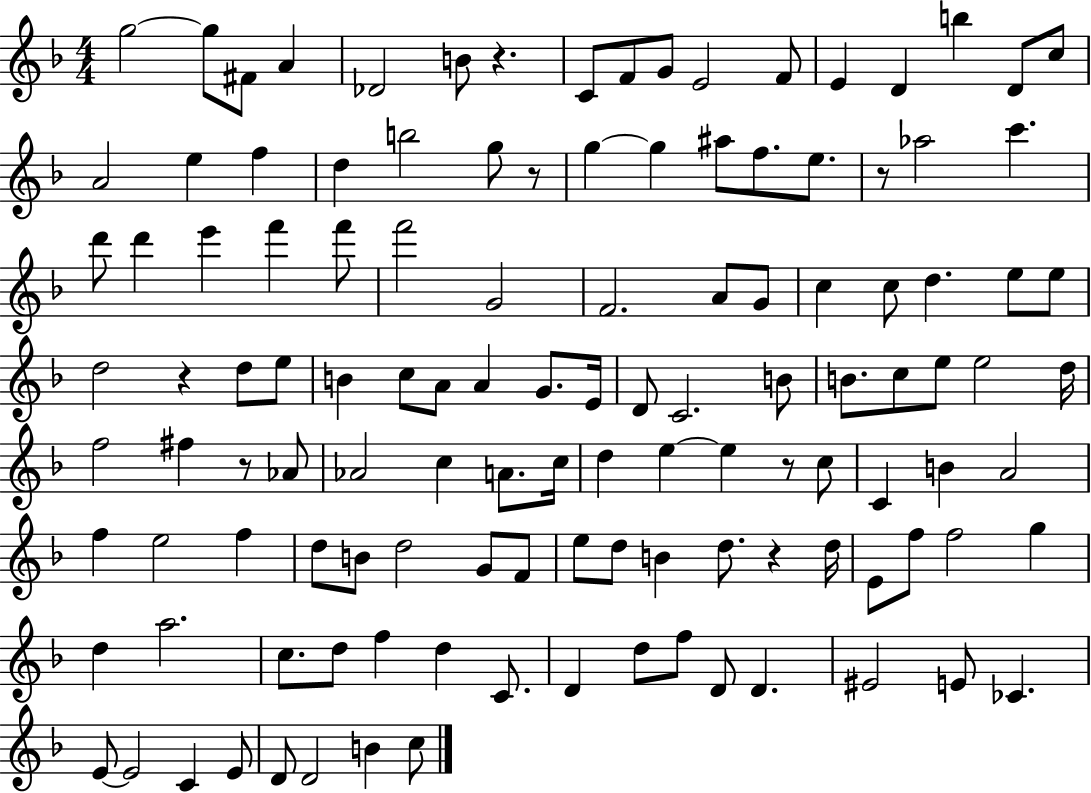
X:1
T:
M:4/4
L:1/8
K:F
g4- g ^F A2 | _D4 =B z3 | C F G E4 F | E2 D2 =b2 D c |
A4 e2 f2 | d2 =b4 g z | g2- g2 ^a f3/2 e3/2 | z _a4 c'3 |
d' d'2 e'2 f'2 f' | f'4 G4 | F6 A G | c2 c d3 e e |
d4 z2 d e | =B2 c A A2 G3/2 E/2 | D C6 =B | =B3/2 c e e4 d/2 |
f4 ^f2 z _A | _A4 c2 =A3/2 c/2 | d2 e2- e2 z c | C2 =B2 A4 |
f2 e4 f2 | d =B d4 G F | e d =B2 d3/2 z2 d/2 | E f f4 g2 |
d2 a6 | c3/2 d f2 d2 C3/2 | D2 d f D D3 | ^E4 =E _C3 |
E- E4 C2 E | D D4 =B2 c |]